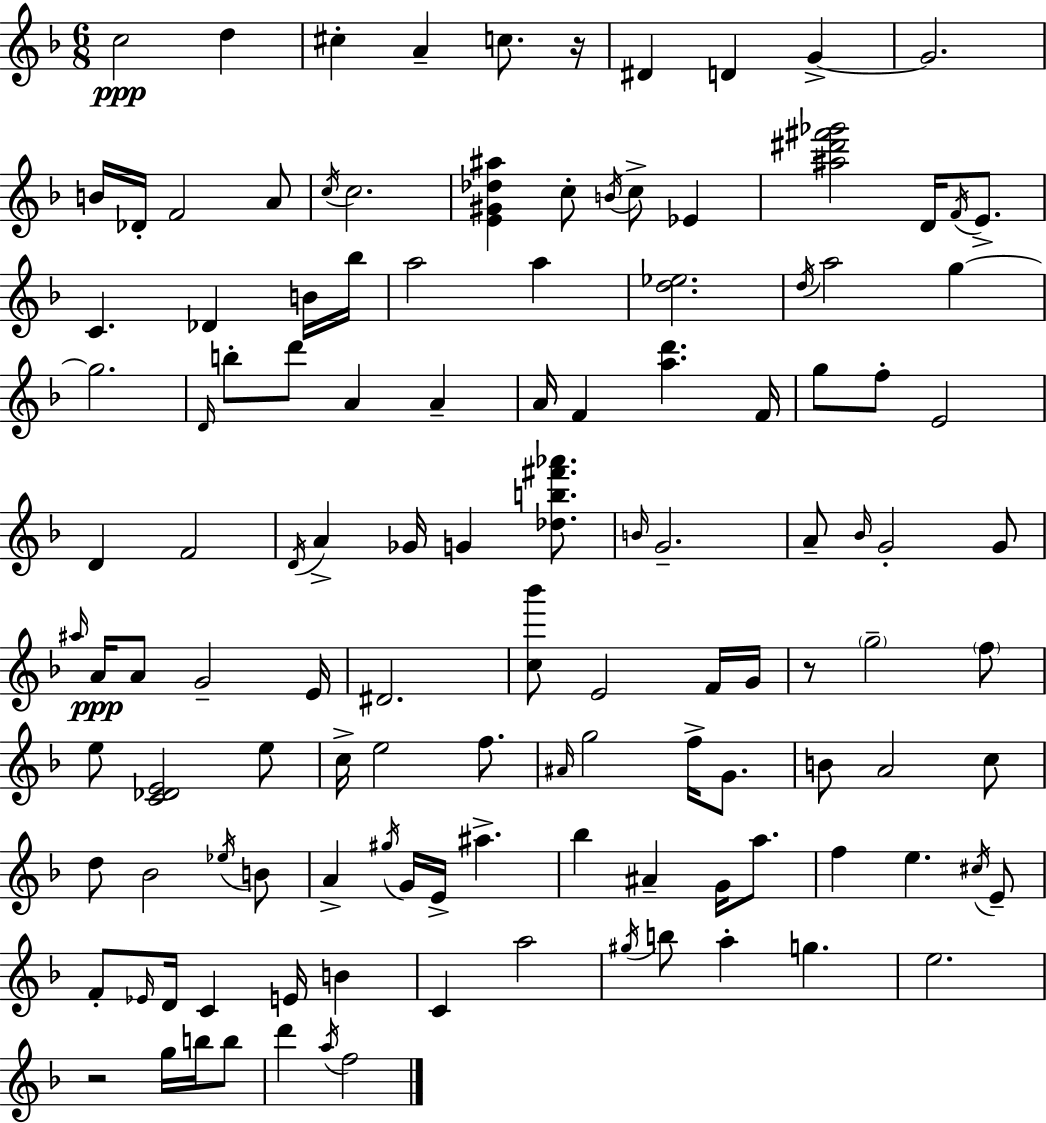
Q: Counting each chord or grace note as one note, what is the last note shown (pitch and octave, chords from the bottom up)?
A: F5